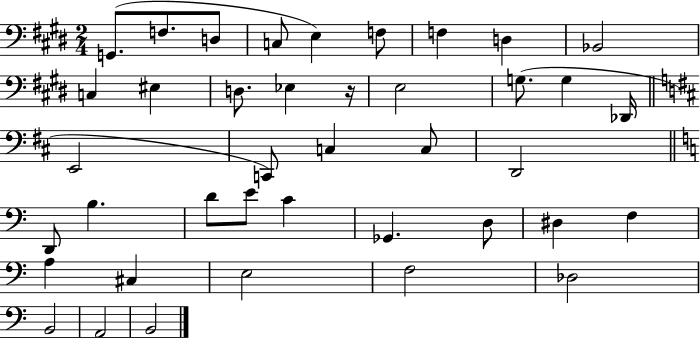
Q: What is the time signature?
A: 2/4